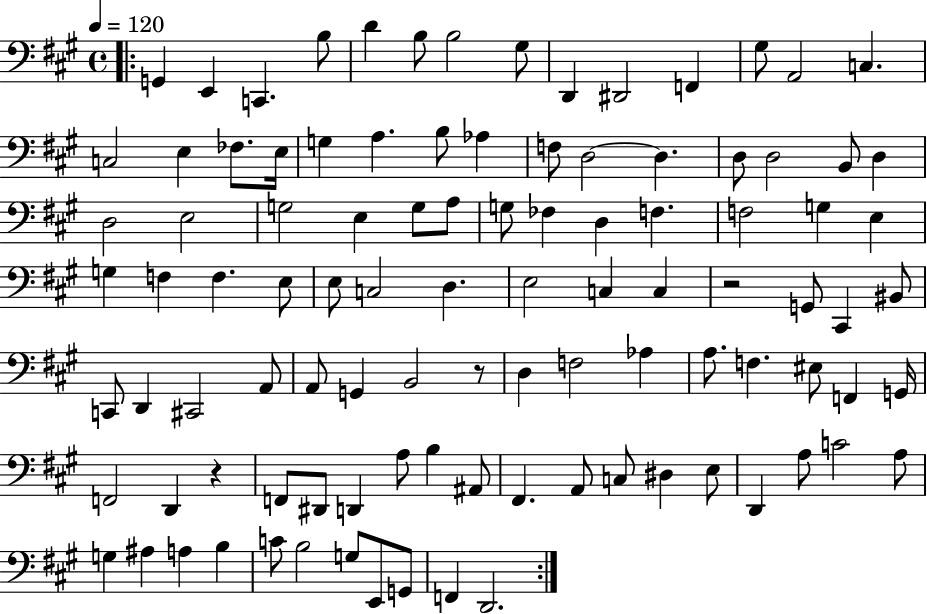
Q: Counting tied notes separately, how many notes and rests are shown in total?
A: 101